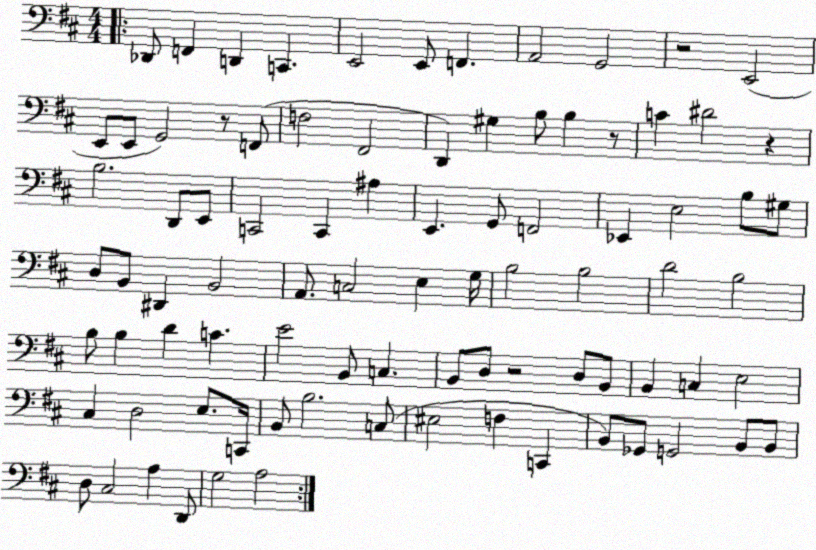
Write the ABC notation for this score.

X:1
T:
M:4/4
L:1/8
K:D clef=bass
|: _D,, =F,,2 =D,,2 =C,,3 | E,,4 E,, =F,,3 | A,,4 G,,4 | z4 (E,,4 |
E,, E,, G,,4) z (=F,, | =F,4 ^F,,4 | D,,2) ^G,2 B, B,2 z | =C2 ^D4 z2 |
B,6 D,, E,, | =C,,4 =C,,2 ^A,2 | E,,3 G,, =F,,4 | _E,,2 =E,4 B, ^G, |
D, B,, ^D,,2 B,,4 | A,,3/2 =C,4 E,2 G,/2 | B,4 B,4 | D4 B,4 |
B, B,2 D2 =C3 | E4 B,, =C,3 | B,, D, z4 D, B,, | B,,2 =C,2 E,4 |
C,2 D,4 E,3/2 =C,,/2 | B,, B,6 (=C, | ^E,4 =F,2 =C,,2 | B,,) _G,, =G,,4 B,, B,, |
D, C,4 A,2 D,, | G,4 A,4 :|